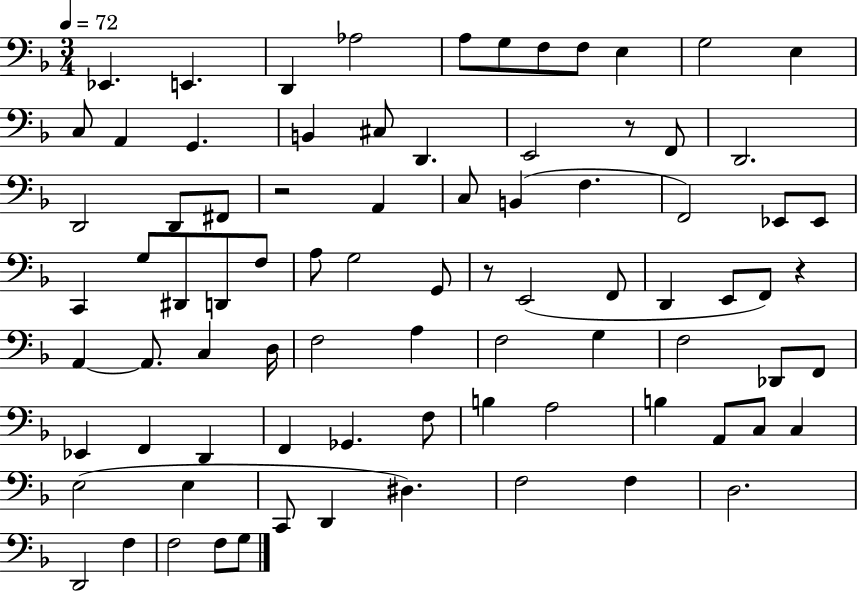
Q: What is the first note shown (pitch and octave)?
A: Eb2